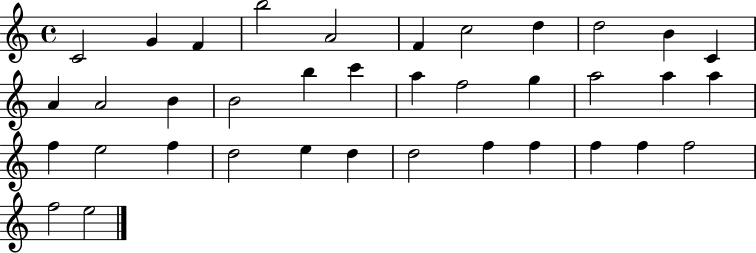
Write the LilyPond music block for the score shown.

{
  \clef treble
  \time 4/4
  \defaultTimeSignature
  \key c \major
  c'2 g'4 f'4 | b''2 a'2 | f'4 c''2 d''4 | d''2 b'4 c'4 | \break a'4 a'2 b'4 | b'2 b''4 c'''4 | a''4 f''2 g''4 | a''2 a''4 a''4 | \break f''4 e''2 f''4 | d''2 e''4 d''4 | d''2 f''4 f''4 | f''4 f''4 f''2 | \break f''2 e''2 | \bar "|."
}